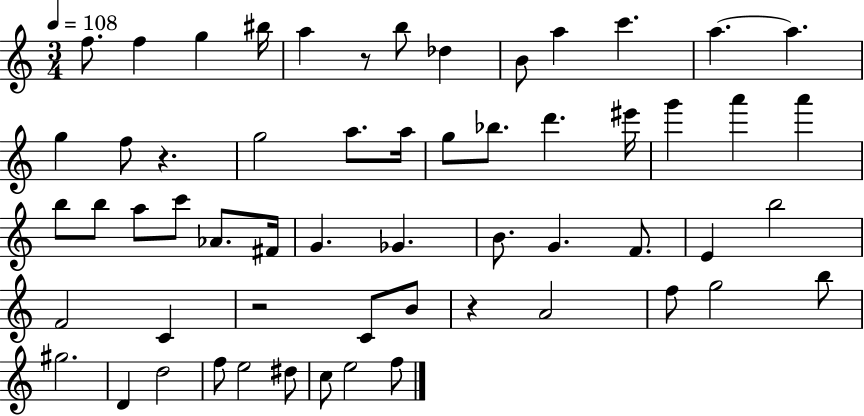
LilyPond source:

{
  \clef treble
  \numericTimeSignature
  \time 3/4
  \key c \major
  \tempo 4 = 108
  f''8. f''4 g''4 bis''16 | a''4 r8 b''8 des''4 | b'8 a''4 c'''4. | a''4.~ a''4. | \break g''4 f''8 r4. | g''2 a''8. a''16 | g''8 bes''8. d'''4. eis'''16 | g'''4 a'''4 a'''4 | \break b''8 b''8 a''8 c'''8 aes'8. fis'16 | g'4. ges'4. | b'8. g'4. f'8. | e'4 b''2 | \break f'2 c'4 | r2 c'8 b'8 | r4 a'2 | f''8 g''2 b''8 | \break gis''2. | d'4 d''2 | f''8 e''2 dis''8 | c''8 e''2 f''8 | \break \bar "|."
}